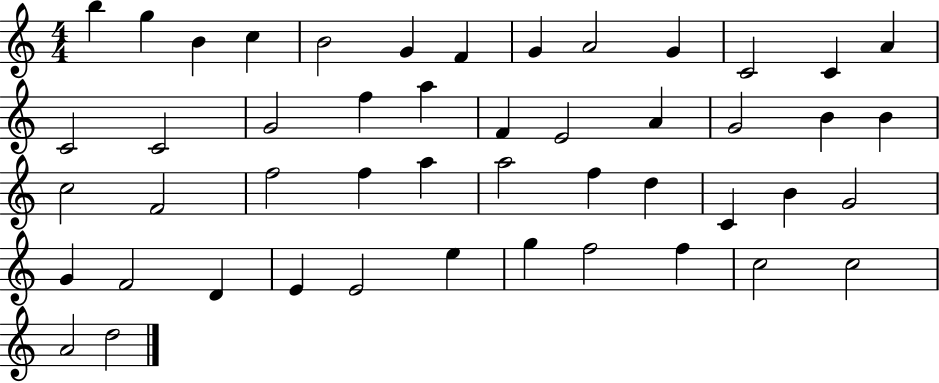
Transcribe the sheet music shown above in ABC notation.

X:1
T:
M:4/4
L:1/8
K:C
b2 g2 B2 c2 | B4 G2 F2 | G2 A4 G2 | C4 C2 A2 |
C4 C4 | G4 f2 a2 | F2 E4 A2 | G4 B2 B2 |
c4 F4 | f4 f2 a2 | a4 f2 d2 | C2 B2 G4 |
G2 F4 D2 | E2 E4 e2 | g2 f4 f2 | c4 c4 |
A4 d4 |]